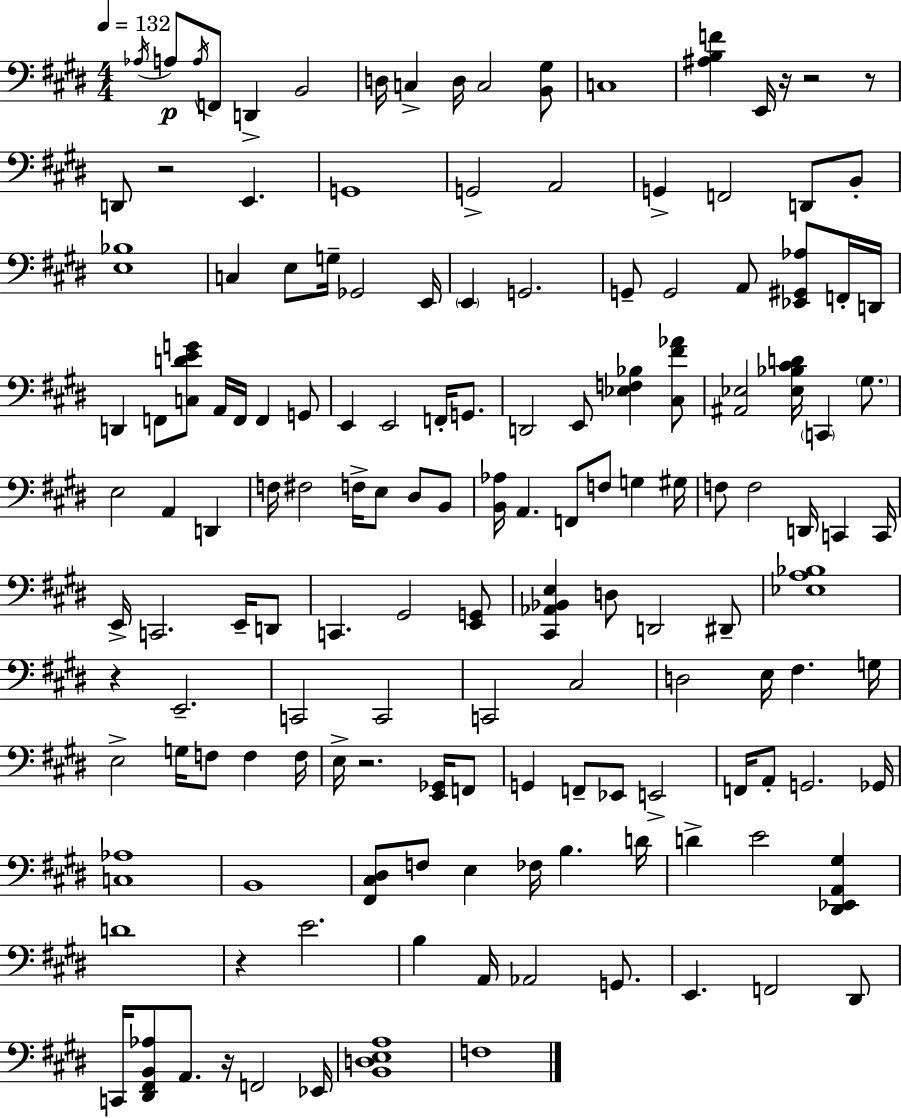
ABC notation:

X:1
T:
M:4/4
L:1/8
Q:1/4=132
K:E clef=bass
{/_A,/2} !p!=A, {/=A,/2} =F,, !accent!=D,,2 B,,4 | =D,/2 !accent!=C,2 =D,/2 =C,4 [B,,G,] | =C,8 | [^A,B,=F]2 E,,/2 z/2 z4 z |
=D,, z4 E,,3 | =G,,8 | !accent!=G,,4 A,,4 | !accent!=G,,2 =F,,4 =D,, .B,, |
[E,_B,]8 | =C,2 E, !tenuto!=G,/2 _G,,4 E,,/2 | E,,2 =G,,6 | !tenuto!=G,, =G,,4 A,, [_E,,^G,,_A,] .=F,,/2 =D,,/2 |
=D,,2 =F,, [=C,=DE=G] A,,/2 =F,,/2 =F,,2 =G,, | E,,2 E,,4 .=F,,/2 =G,,3/2 | =D,,4 E,, [_E,=F,_B,]2 [C,^F_A] | [^A,,_E,]4 [_E,_B,C=D]/2 =C,,2 G,3/2 |
E,4 A,,2 =D,,2 | =F,/2 ^F,4 !accent!=F,/2 E, D, B,, | [B,,_A,]/2 =A,,3 =F,, =F, =G,2 ^G,/2 | =F, =F,4 =D,,/2 =C,,2 =C,,/2 |
!accent!E,,/2 =C,,6 !tenuto!E,,/2 =D,, | =C,,3 G,,4 [E,,=G,,] | [C,,_A,,_B,,E,]2 =D, =D,,4 !tenuto!^D,, | [_E,A,_B,]8 |
z2 !tenuto!E,,6 | =C,,4 =C,,4 | =C,,4 ^C,4 | =D,4 E,/2 F,3 =G,/2 |
!accent!E,4 =G,/2 =F, =F,2 =F,/2 | !accent!E,/2 z6 [E,,_G,,]/2 =F,, | =G,,2 !tenuto!=F,, _E,, !accent!=E,,4 | =F,,/2 .A,, =G,,6 _G,,/2 |
[=C,_A,]8 | B,,8 | [F,,C,D,] =F, E,2 _F,/2 B,3 =D/2 | !accent!=D2 E4 [^D,,_E,,A,,G,]2 |
=D8 | z2 E6 | B,2 A,,/2 _A,,4 =G,,3/2 | E,,3 =F,,4 D,, |
=C,,/2 [D,,F,,B,,_A,] =A,,3/2 z/2 =F,,4 _E,,/2 | [B,,=D,E,A,]8 | =F,8 |]